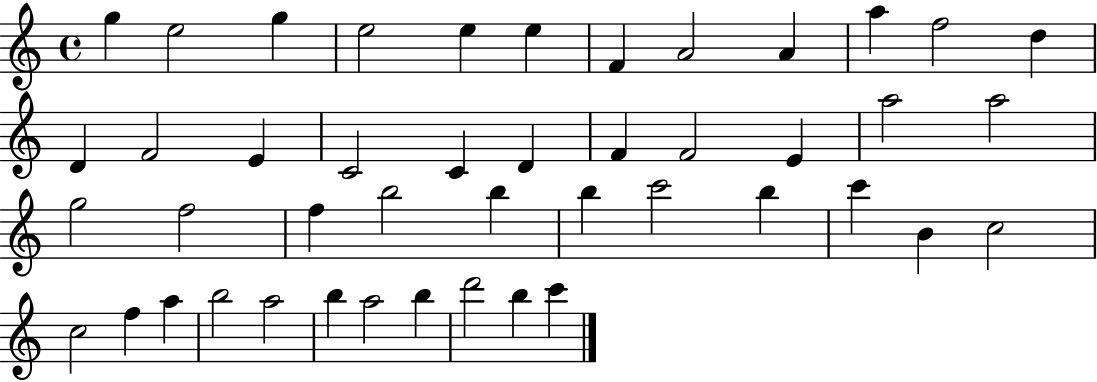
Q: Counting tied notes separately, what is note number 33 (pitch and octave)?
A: B4